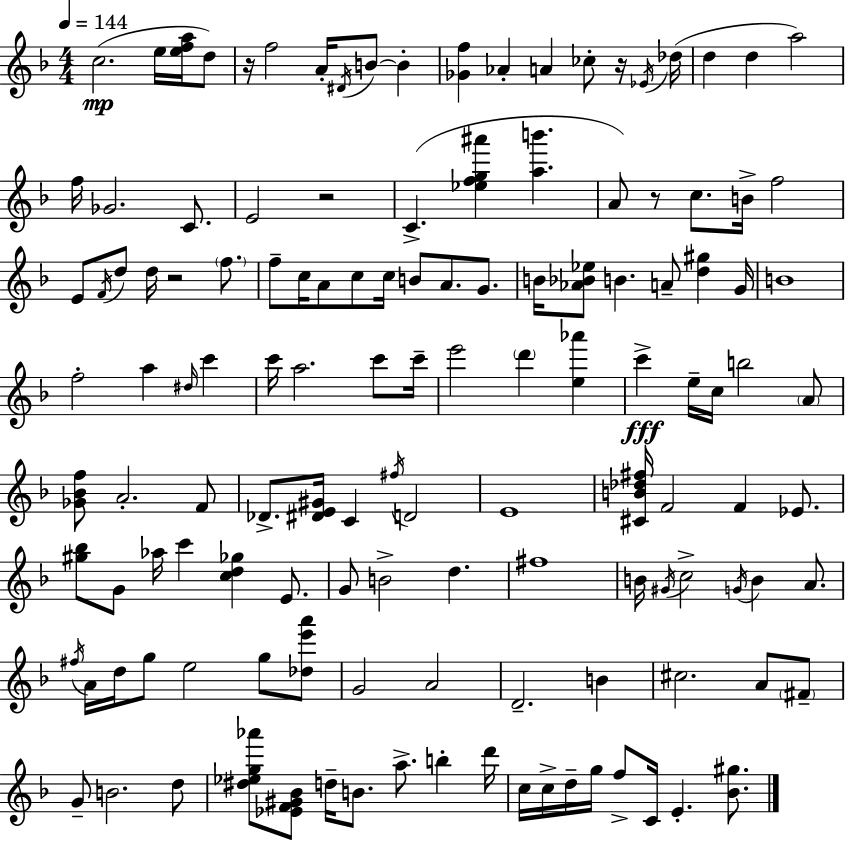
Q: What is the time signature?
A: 4/4